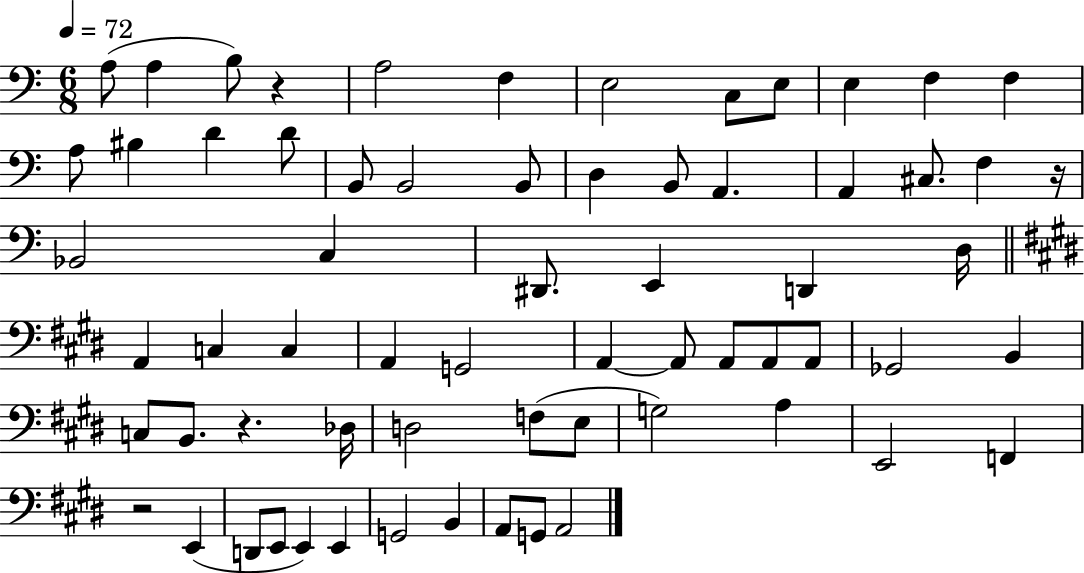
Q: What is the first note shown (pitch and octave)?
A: A3